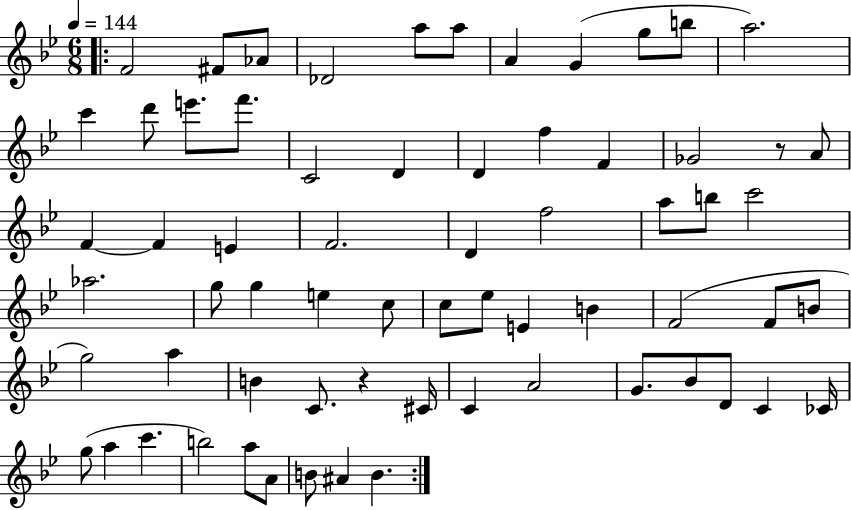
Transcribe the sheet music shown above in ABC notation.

X:1
T:
M:6/8
L:1/8
Q:1/4=144
K:Bb
|: F4 ^F _A | _D4 a a | A2 (G2 g =b | a6) |
c'2 d' =e'3/2 f'3/2 | C4 D2 | D2 f2 F2 | _G4 z A |
F2- F2 =E2 | F6 | D2 f4 | a =b c'4 |
_a6 | g g2 =e2 c | c e =E2 =B2 | (F4 F =B |
g4) a2 | =B2 C3/2 z2 ^C/2 | C2 A4 | G3/2 B D C2 _C/2 |
(g a2 c'3 | =b4) a A | =B ^A2 =B3 :|